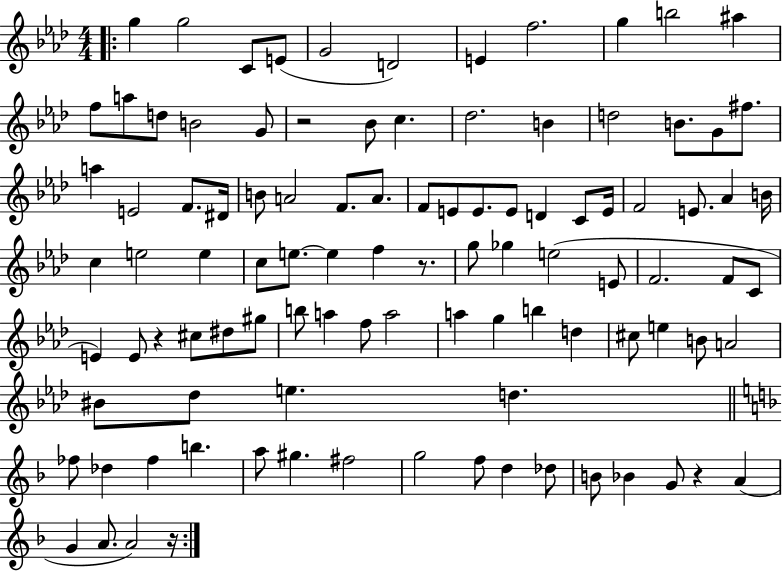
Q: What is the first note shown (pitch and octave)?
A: G5